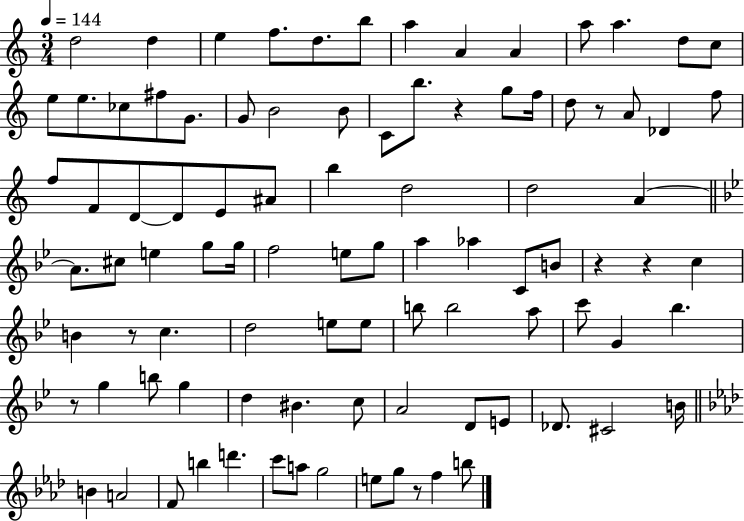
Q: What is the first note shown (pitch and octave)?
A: D5